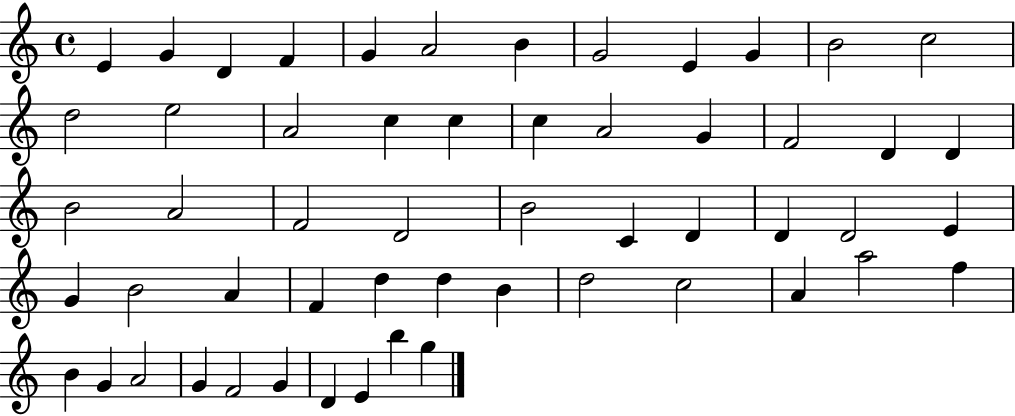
E4/q G4/q D4/q F4/q G4/q A4/h B4/q G4/h E4/q G4/q B4/h C5/h D5/h E5/h A4/h C5/q C5/q C5/q A4/h G4/q F4/h D4/q D4/q B4/h A4/h F4/h D4/h B4/h C4/q D4/q D4/q D4/h E4/q G4/q B4/h A4/q F4/q D5/q D5/q B4/q D5/h C5/h A4/q A5/h F5/q B4/q G4/q A4/h G4/q F4/h G4/q D4/q E4/q B5/q G5/q